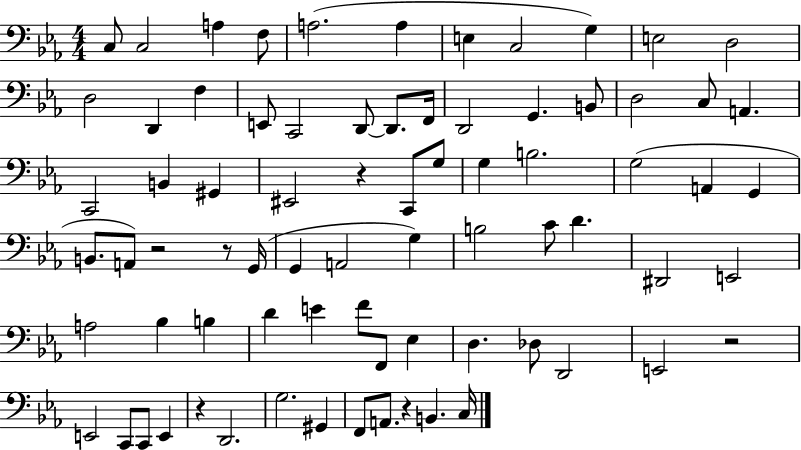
{
  \clef bass
  \numericTimeSignature
  \time 4/4
  \key ees \major
  c8 c2 a4 f8 | a2.( a4 | e4 c2 g4) | e2 d2 | \break d2 d,4 f4 | e,8 c,2 d,8~ d,8. f,16 | d,2 g,4. b,8 | d2 c8 a,4. | \break c,2 b,4 gis,4 | eis,2 r4 c,8 g8 | g4 b2. | g2( a,4 g,4 | \break b,8. a,8) r2 r8 g,16( | g,4 a,2 g4) | b2 c'8 d'4. | dis,2 e,2 | \break a2 bes4 b4 | d'4 e'4 f'8 f,8 ees4 | d4. des8 d,2 | e,2 r2 | \break e,2 c,8 c,8 e,4 | r4 d,2. | g2. gis,4 | f,8 a,8. r4 b,4. c16 | \break \bar "|."
}